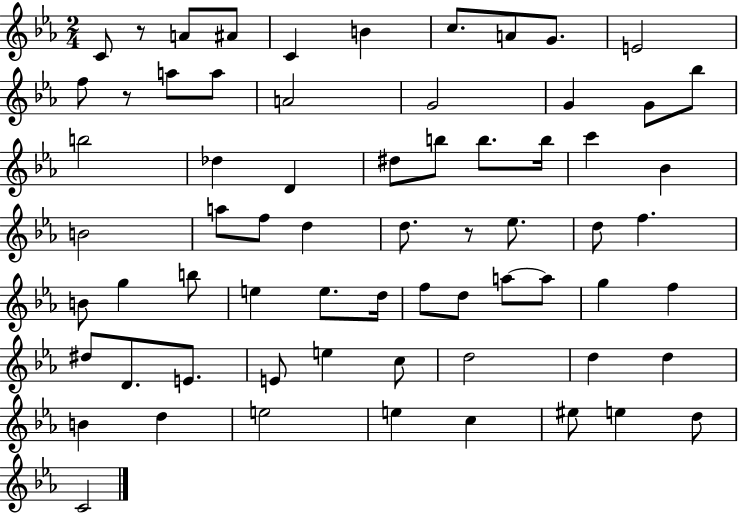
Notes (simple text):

C4/e R/e A4/e A#4/e C4/q B4/q C5/e. A4/e G4/e. E4/h F5/e R/e A5/e A5/e A4/h G4/h G4/q G4/e Bb5/e B5/h Db5/q D4/q D#5/e B5/e B5/e. B5/s C6/q Bb4/q B4/h A5/e F5/e D5/q D5/e. R/e Eb5/e. D5/e F5/q. B4/e G5/q B5/e E5/q E5/e. D5/s F5/e D5/e A5/e A5/e G5/q F5/q D#5/e D4/e. E4/e. E4/e E5/q C5/e D5/h D5/q D5/q B4/q D5/q E5/h E5/q C5/q E#5/e E5/q D5/e C4/h